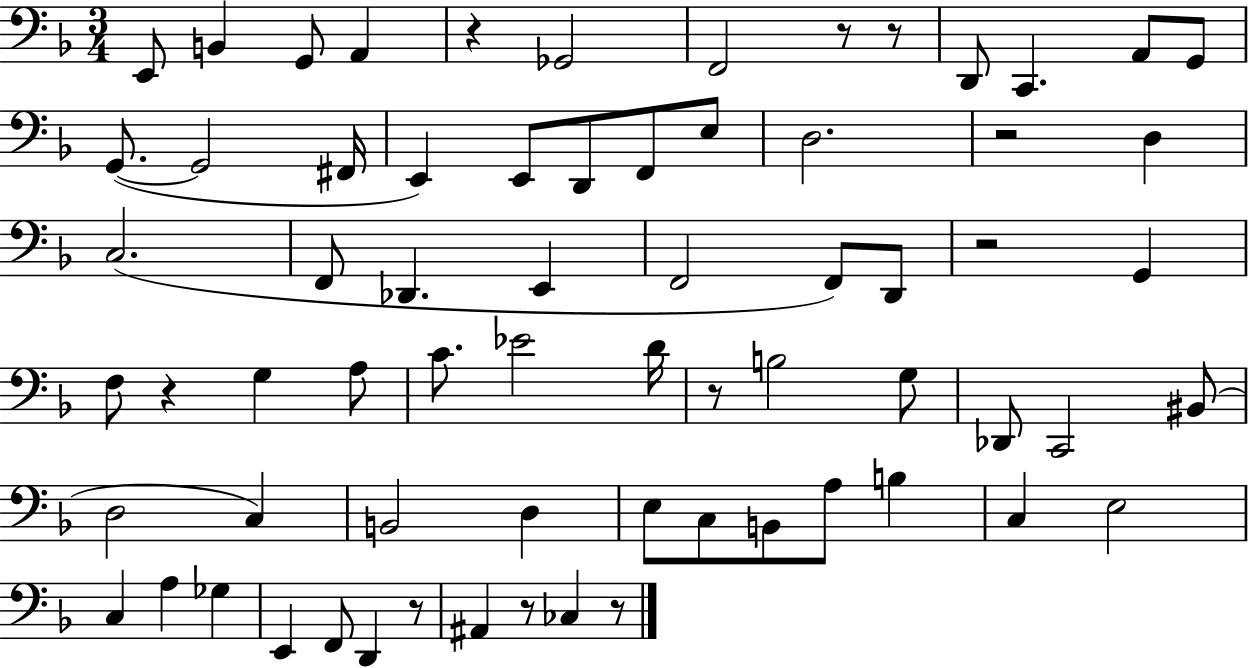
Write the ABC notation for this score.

X:1
T:
M:3/4
L:1/8
K:F clef=bass
E,, =B,,2 G,, A,,2 | z2 _G,,4 | F,,4 z z | D,, C,,3 A,, G,, |
(G,,3/2- G,,4 ^F,,/2 | E,,2) E,, D,, F,, E, | D,6 | z4 D,2 |
(C,6 | F,, _D,,3 E,,2 | F,,4 F,,) D,, | z4 G,,2 |
F, z2 G,2 A, | C3/2 _E4 D/2 | z =B,4 G, | _D,, C,,4 (^B,, |
D,4 C,2) | =B,,4 D,2 | E, C, =B,, A, =B,2 | C,2 E,4 |
C,2 A,2 _G,2 | E,,2 F,, D,,2 z | ^A,,2 z _C,2 z |]